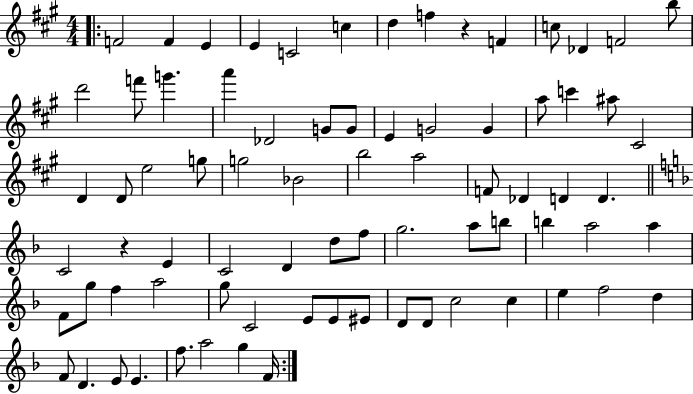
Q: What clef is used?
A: treble